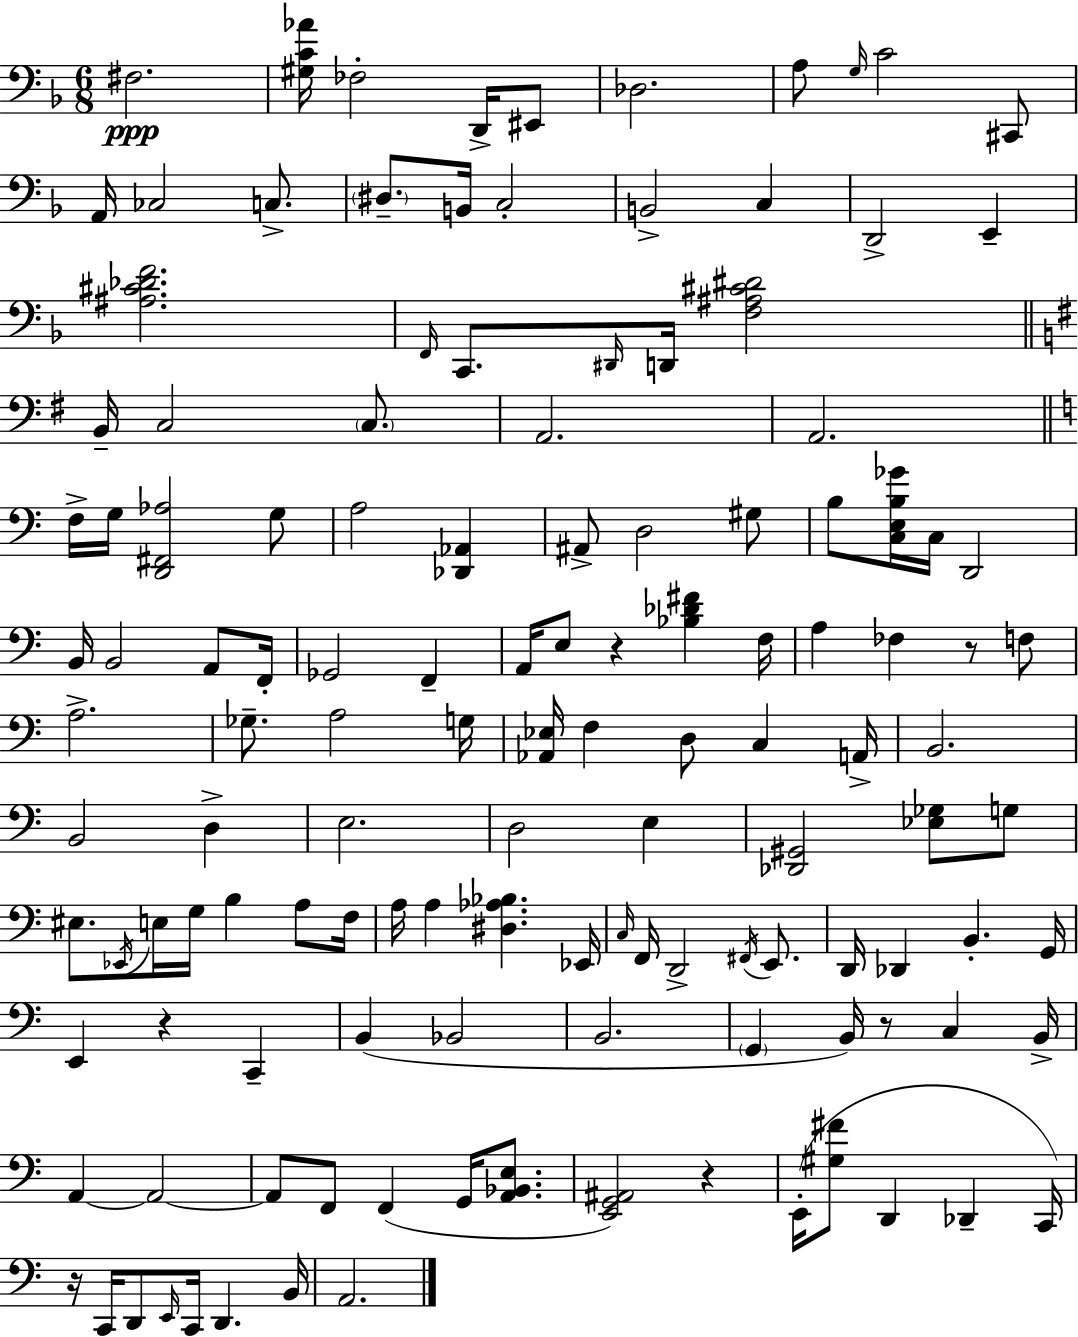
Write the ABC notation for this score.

X:1
T:
M:6/8
L:1/8
K:F clef=bass
!ppp!^F,6 | [^G,C_A]/2 ._F,4 !accent!D,,/2 ^E,, | _D,6 | A, {G,/2} C4 ^C,, |
A,,/2 _C,4 !accent!=C,3/2 | !tenuto!^D,3/2 =B,,/2 .C,4 | !accent!=B,,4 C,2 | !accent!D,,4 !tenuto!E,,2 |
[^A,^C_DF]6 | {F,,/2} C,,3/2 {^D,,/2} =D,,/2 [F,^A,^C^D]4 ||
K:Em clef=bass
!tenuto!B,,/2 C,4 C,3/2 | A,,6 | A,,6 ||
K:Am clef=bass
!accent!F,/2 G,/2 [D,,^F,,_A,]4 G, | A,4 [_D,,_A,,]2 | !accent!^A,, D,4 ^G, | B, [C,E,B,_G]/2 C,/2 D,,4 |
B,,/2 B,,4 A,, .F,,/2 | _G,,4 !tenuto!F,,2 | A,,/2 E, z2 [_B,_D^F]2 =F,/2 | A,2 _F,2 z =F, |
!accent!A,6 | !tenuto!_G,3/2 A,4 =G,/2 | [_A,,_E,]/2 F,2 D, C,2 !accent!=A,,/2 | B,,6 |
B,,4 !accent!D,2 | E,6 | D,4 E,2 | [_D,,^G,,]4 [_E,_G,] =G, |
^E,3/2 {/_E,,/2} =E,/2 G,/2 B,2 A, F,/2 | A,/2 A,2 [^D,_A,_B,]3 _E,,/2 | {C,/2} F,,/2 !accent!D,,4 {/^F,,/2} E,,3/2 | D,,/2 _D,,2 .B,,3 G,,/2 |
E,,2 z2 !tenuto!C,,2 | (B,,2 _B,,4 | B,,6 | G,,2 B,,/2) z C,2 !accent!B,,/2 |
A,,2- A,,4- | A,, F,, (F,,2 G,,/2 [A,,_B,,E,]3/2 | [E,,G,,^A,,]4) z2 | (.E,,/2 [^G,^F] D,,2 !tenuto!_D,,2 C,,/2) |
z/2 C,,/2 D,, {E,,/2} C,,/2 D,,3 B,,/2 | A,,6 |]